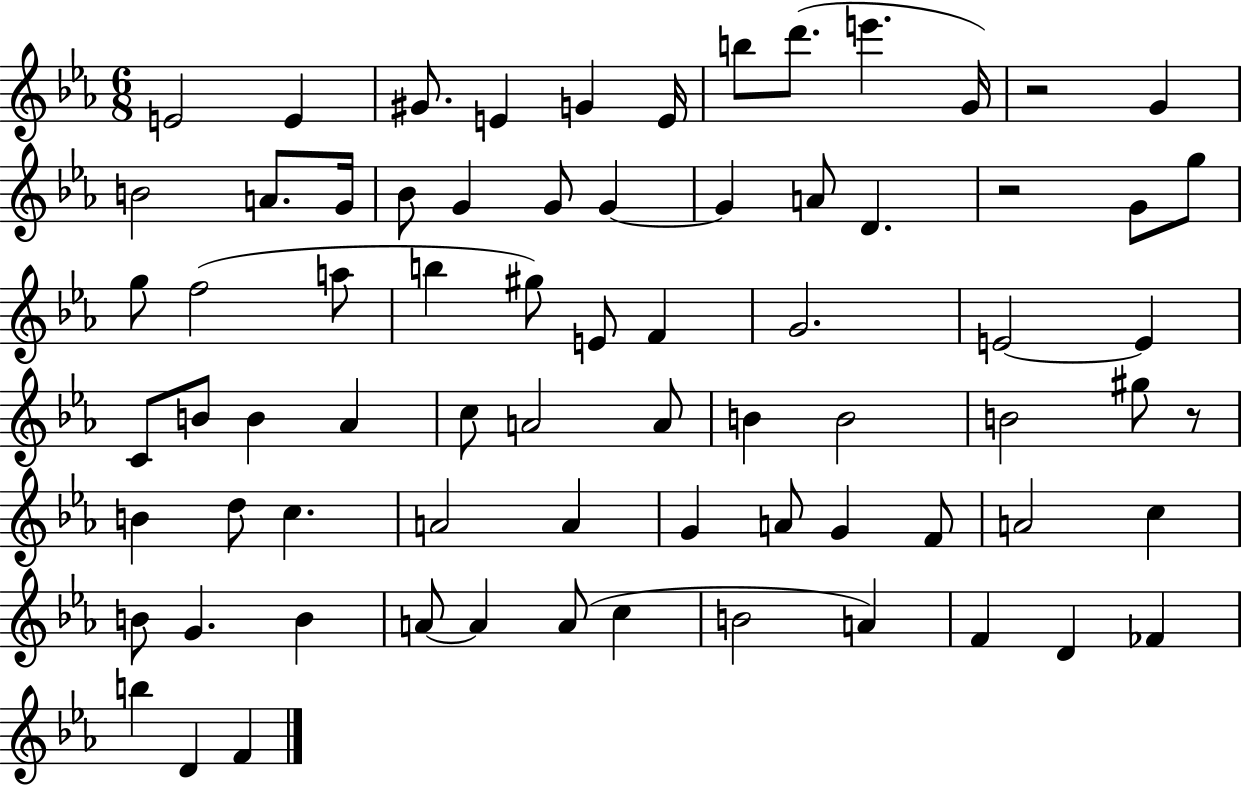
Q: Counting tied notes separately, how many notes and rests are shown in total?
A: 73